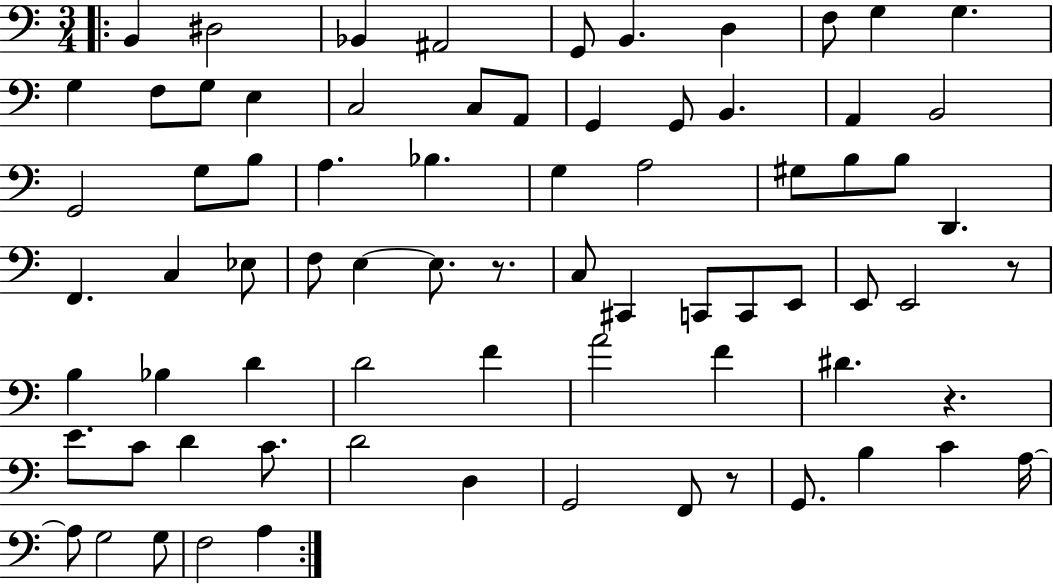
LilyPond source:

{
  \clef bass
  \numericTimeSignature
  \time 3/4
  \key c \major
  \repeat volta 2 { \bar ".|:" b,4 dis2 | bes,4 ais,2 | g,8 b,4. d4 | f8 g4 g4. | \break g4 f8 g8 e4 | c2 c8 a,8 | g,4 g,8 b,4. | a,4 b,2 | \break g,2 g8 b8 | a4. bes4. | g4 a2 | gis8 b8 b8 d,4. | \break f,4. c4 ees8 | f8 e4~ e8. r8. | c8 cis,4 c,8 c,8 e,8 | e,8 e,2 r8 | \break b4 bes4 d'4 | d'2 f'4 | a'2 f'4 | dis'4. r4. | \break e'8. c'8 d'4 c'8. | d'2 d4 | g,2 f,8 r8 | g,8. b4 c'4 a16~ | \break a8 g2 g8 | f2 a4 | }
}